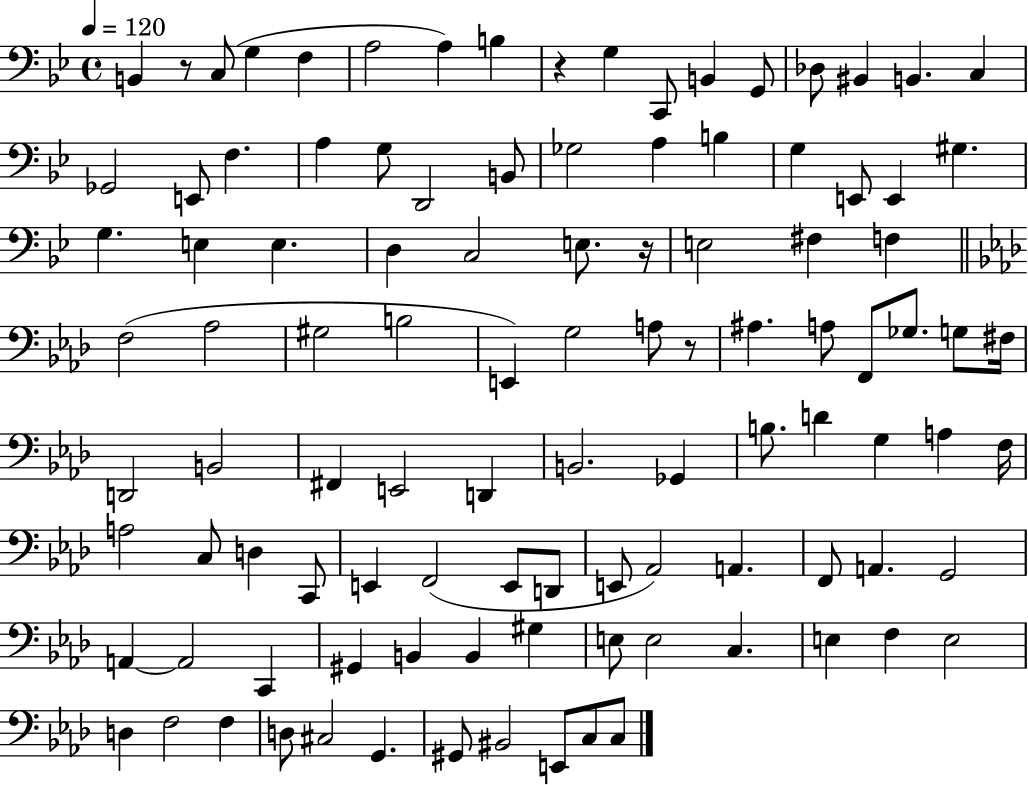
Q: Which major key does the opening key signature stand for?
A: Bb major